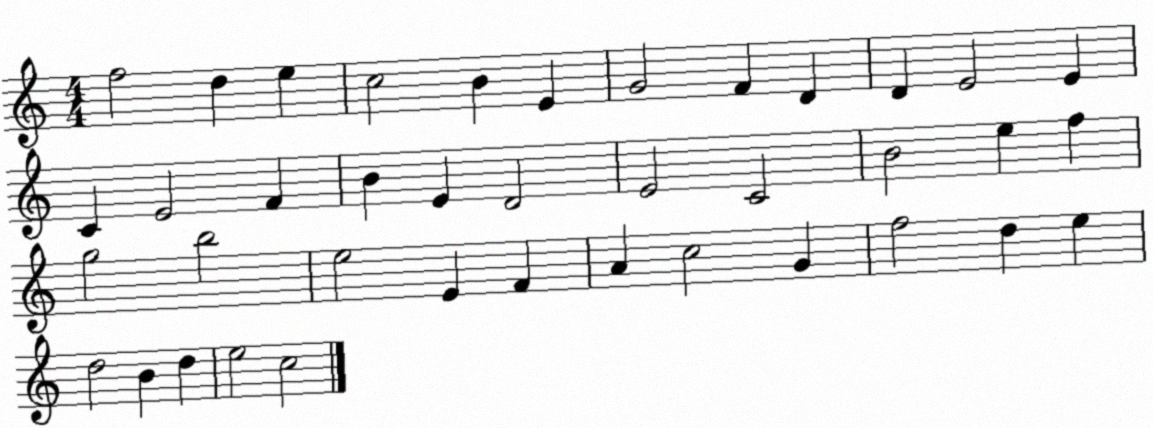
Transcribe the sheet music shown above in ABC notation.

X:1
T:
M:4/4
L:1/8
K:C
f4 d2 e2 | c4 B2 E2 | G4 F2 D2 | D2 E4 E2 |
C2 E4 F2 | B2 E2 D4 | E4 C4 | B4 e2 f2 |
g4 b4 | e4 E2 F2 | A2 c4 G2 | f4 d2 e2 |
d4 B2 d2 | e4 c4 |]